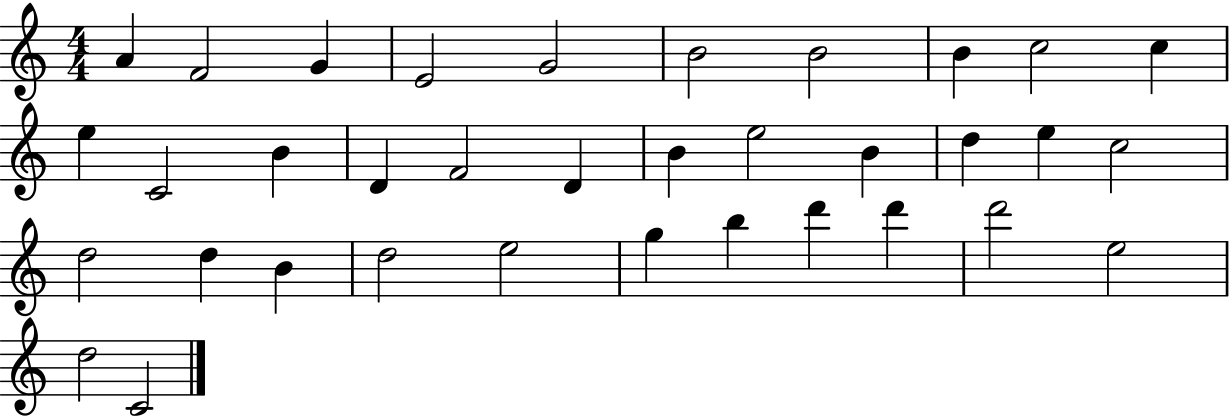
A4/q F4/h G4/q E4/h G4/h B4/h B4/h B4/q C5/h C5/q E5/q C4/h B4/q D4/q F4/h D4/q B4/q E5/h B4/q D5/q E5/q C5/h D5/h D5/q B4/q D5/h E5/h G5/q B5/q D6/q D6/q D6/h E5/h D5/h C4/h